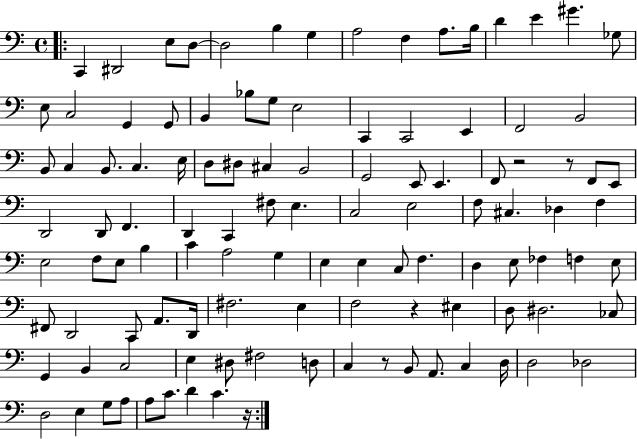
X:1
T:
M:C
L:1/8
K:C clef=bass
|: C,,2 ^D,,4 E, =D,- | D,4 B,2 G,2 | A,4 F,2 A,3/2 B,/2 | D2 E2 ^G3 _G, |
E, C,4 G,,2 G,, | B,,2 _B, G, E,4 | C,,2 C,,4 E,,2 | F,,4 B,,4 |
B,, C,2 B,,3/2 C,3 E,/2 | D, ^D, ^C,2 B,,4 | G,,4 E,, E,,3 | F,, z4 z F,, E,, |
D,,4 D,, F,,3 | D,,2 C,,2 ^F, E,3 | C,4 E,4 | F, ^C,3 _D,2 F,2 |
E,4 F, E, B,2 | C2 A,4 G,2 | E,2 E,2 C, F,3 | D,2 E, _F,2 =F,2 E, |
^F,, D,,4 C,, A,,3/2 D,,/2 | ^F,6 E,2 | F,4 z2 ^E,2 | D, ^D,6 _C, |
G,,2 B,,2 C,4 | E,2 ^D, ^F,4 =D, | C,2 z B,, A,,3/2 C,2 D,/2 | D,4 _D,4 |
D,4 E,2 G, A, | A, C3/2 D2 C3 z/2 :|